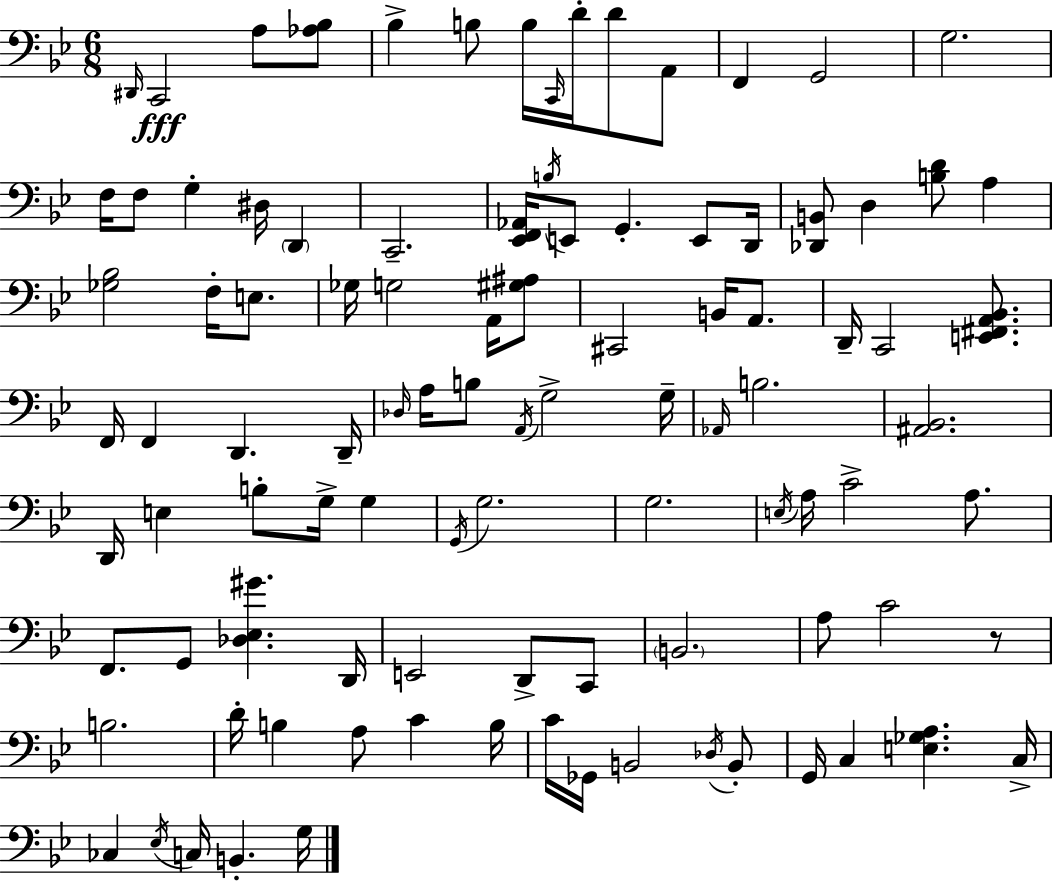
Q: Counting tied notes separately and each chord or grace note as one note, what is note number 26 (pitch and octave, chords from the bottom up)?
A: D2